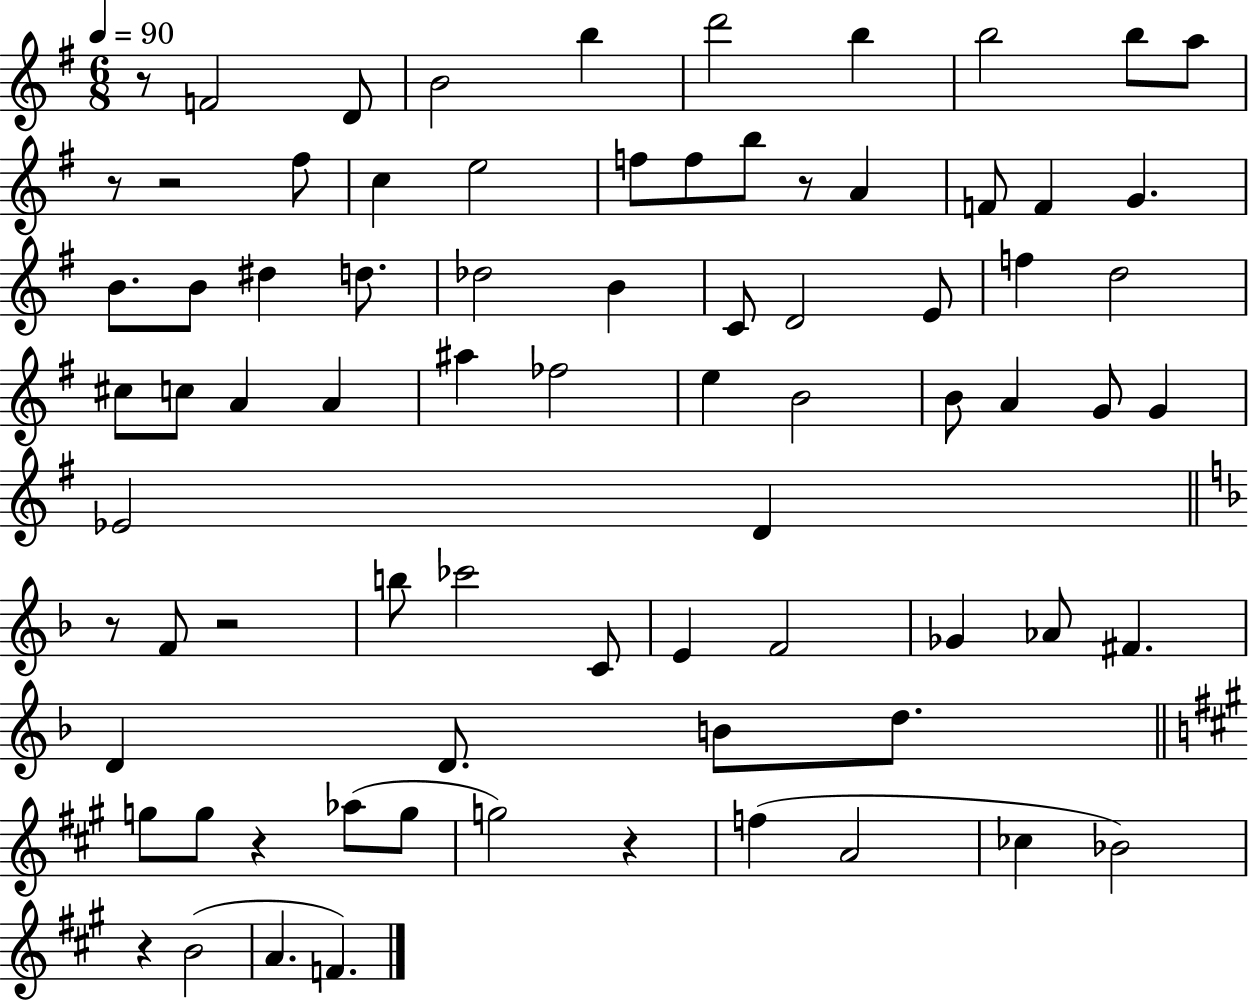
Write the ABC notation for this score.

X:1
T:
M:6/8
L:1/8
Q:1/4=90
K:G
z =F4 D | B4 b2 | d'4 b2 | b4 b a |
z z4 f | c2 e4 | =f =f b z A2 | =F =F2 G3 |
B3/2 B ^d2 =d3/2 | _d4 B2 | C D4 E | =f2 d4 |
^c =c A2 A2 | ^a2 _f4 | e2 B4 | B A2 G G2 |
_E4 D2 ||
K:F
z F z4 | =b _c'4 =C | E2 F4 | _G2 _A ^F3 |
D2 D3/2 =B d3/2 ||
K:A
=g =g z2 (_a =g | =g4) z2 | (=f2 A4 | _c2 _B4) |
z2 (B4 | A3 =F3) |]